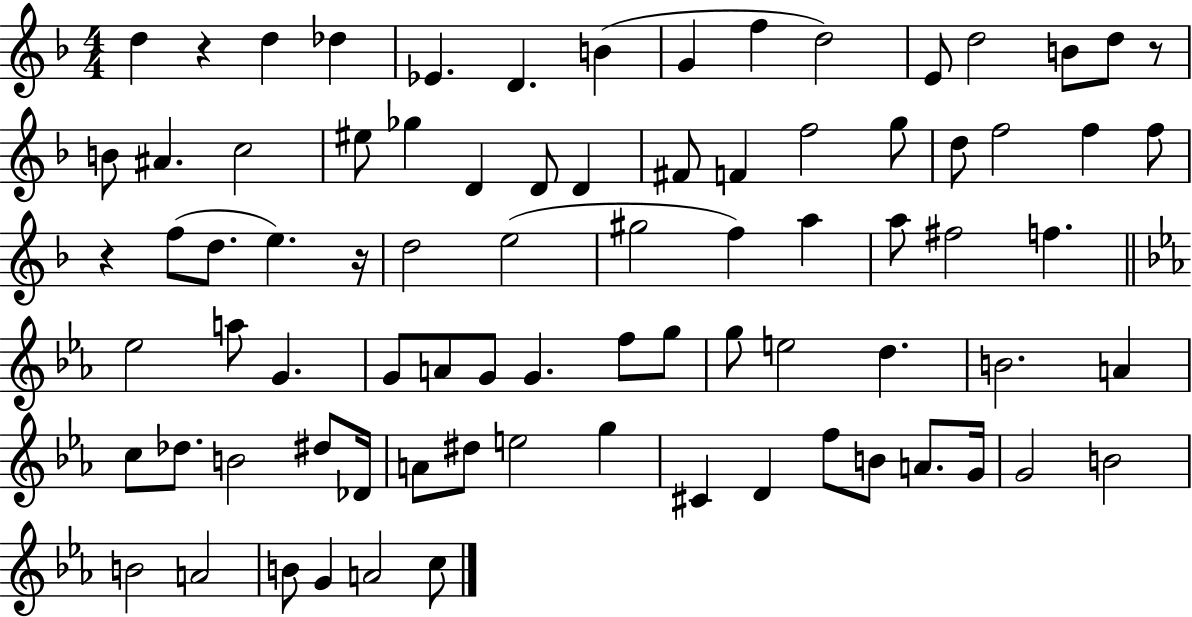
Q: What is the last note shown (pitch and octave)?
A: C5